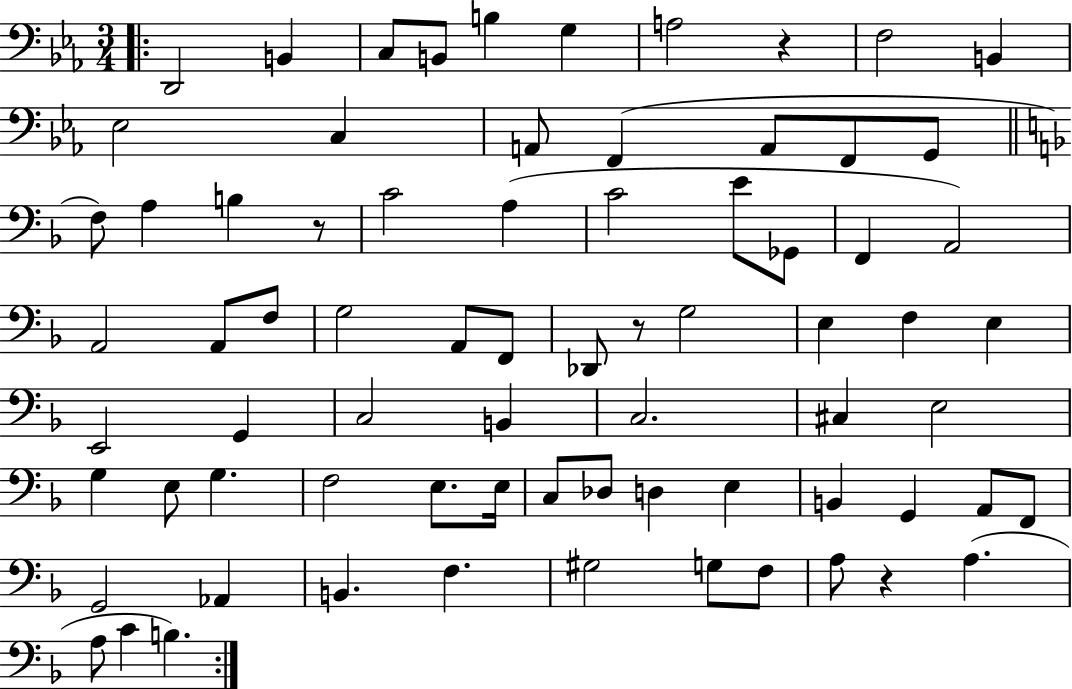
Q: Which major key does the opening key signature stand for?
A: Eb major